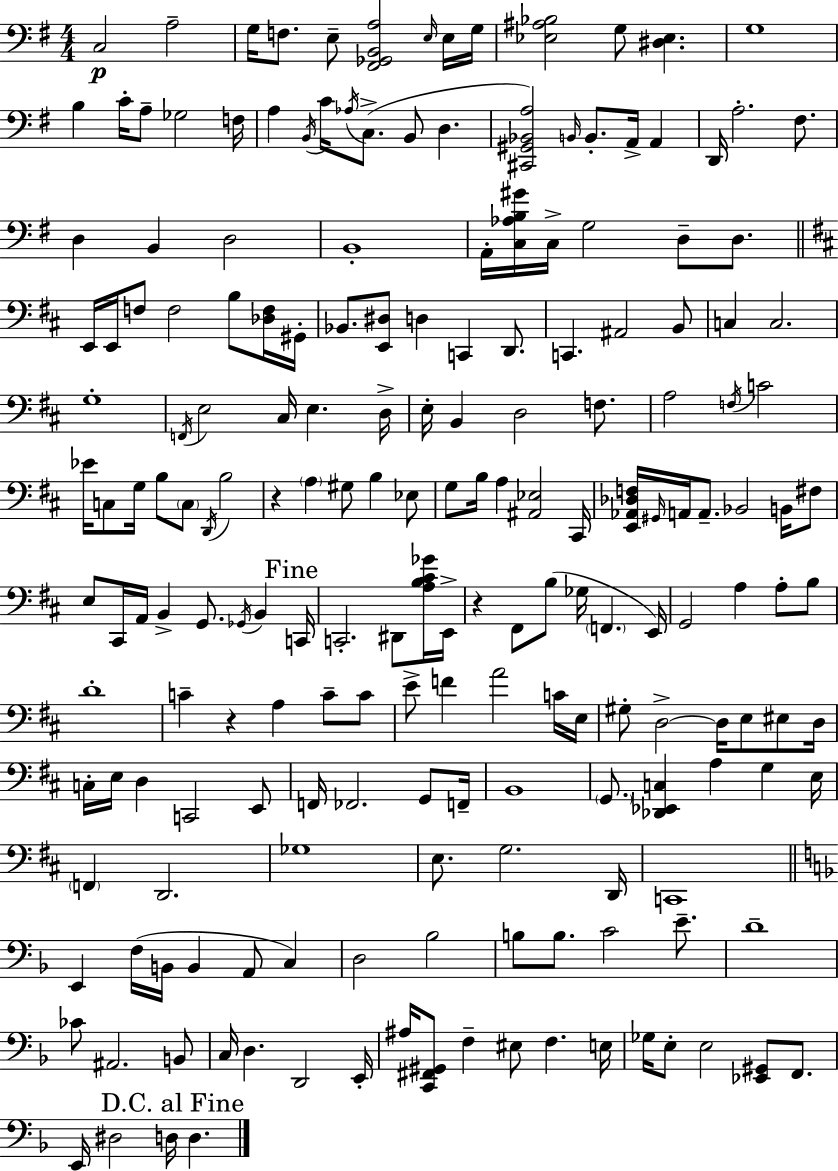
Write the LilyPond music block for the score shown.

{
  \clef bass
  \numericTimeSignature
  \time 4/4
  \key e \minor
  c2\p a2-- | g16 f8. e8-- <fis, ges, b, a>2 \grace { e16 } e16 g16 | <ees ais bes>2 g8 <dis ees>4. | g1 | \break b4 c'16-. a8-- ges2 f16 | a4 \acciaccatura { b,16 } c'16 \acciaccatura { aes16 }( c8.-> b,8 d4. | <cis, gis, bes, a>2) \grace { b,16 } b,8.-. a,16-> a,4 | d,16 a2.-. fis8. | \break d4 b,4 d2 | b,1-. | a,16-. <c aes b gis'>16 c16-> g2 d8-- d8. | \bar "||" \break \key d \major e,16 e,16 f8 f2 b8 <des f>16 gis,16-. | bes,8. <e, dis>8 d4 c,4 d,8. | c,4. ais,2 b,8 | c4 c2. | \break g1-. | \acciaccatura { f,16 } e2 cis16 e4. d16-> | e16-. b,4 d2 f8. | a2 \acciaccatura { f16 } c'2 | \break ees'16 c8 g16 b8 \parenthesize c8 \acciaccatura { d,16 } b2 | r4 \parenthesize a4 gis8 b4 ees8 | g8 b16 a4 <ais, ees>2 cis,16 | <e, aes, des f>16 \grace { gis,16 } a,16 a,8.-- bes,2 b,16 fis8 | \break e8 cis,16 a,16 b,4-> g,8. \acciaccatura { ges,16 } b,4 c,16 | \once \override Score.RehearsalMark.break-visibility = #begin-of-line-invisible \once \override Score.RehearsalMark.self-alignment-X = #RIGHT \mark "Fine" c,2.-. dis,8 <a b cis' ges'>16 e,16-> | r4 fis,8 b8( ges16 \parenthesize f,4. e,16) | g,2 a4 a8-. b8 | \break d'1-. | c'4-- r4 a4 c'8-- c'8 | e'8-> f'4 a'2 c'16 e16 | gis8-. d2->~ d16 e8 eis8 d16 | \break c16-. e16 d4 c,2 e,8 | f,16 fes,2. g,8 f,16-- | b,1 | \parenthesize g,8. <des, ees, c>4 a4 g4 e16 | \break \parenthesize f,4 d,2. | ges1 | e8. g2. d,16 | c,1 | \break \bar "||" \break \key f \major e,4 f16( b,16 b,4 a,8 c4) | d2 bes2 | b8 b8. c'2 e'8.-- | d'1-- | \break ces'8 ais,2. b,8 | c16 d4. d,2 e,16-. | ais16 <c, fis, gis,>8 f4-- eis8 f4. e16 | ges16 e8-. e2 <ees, gis,>8 f,8. | \break e,16 dis2 d16 d4. | \once \override Score.RehearsalMark.break-visibility = #begin-of-line-invisible \once \override Score.RehearsalMark.self-alignment-X = #RIGHT \mark "D.C. al Fine" \bar "|."
}